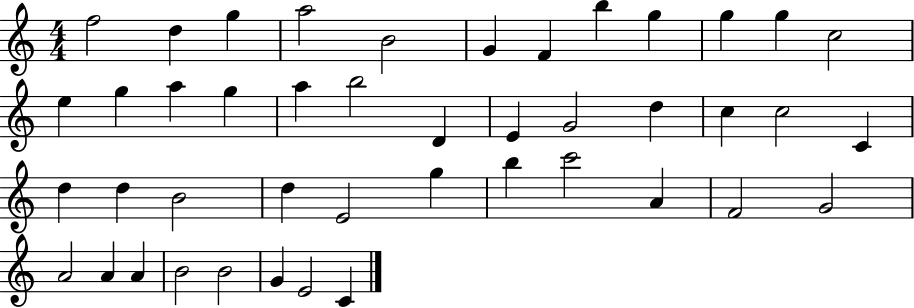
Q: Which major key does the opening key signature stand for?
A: C major